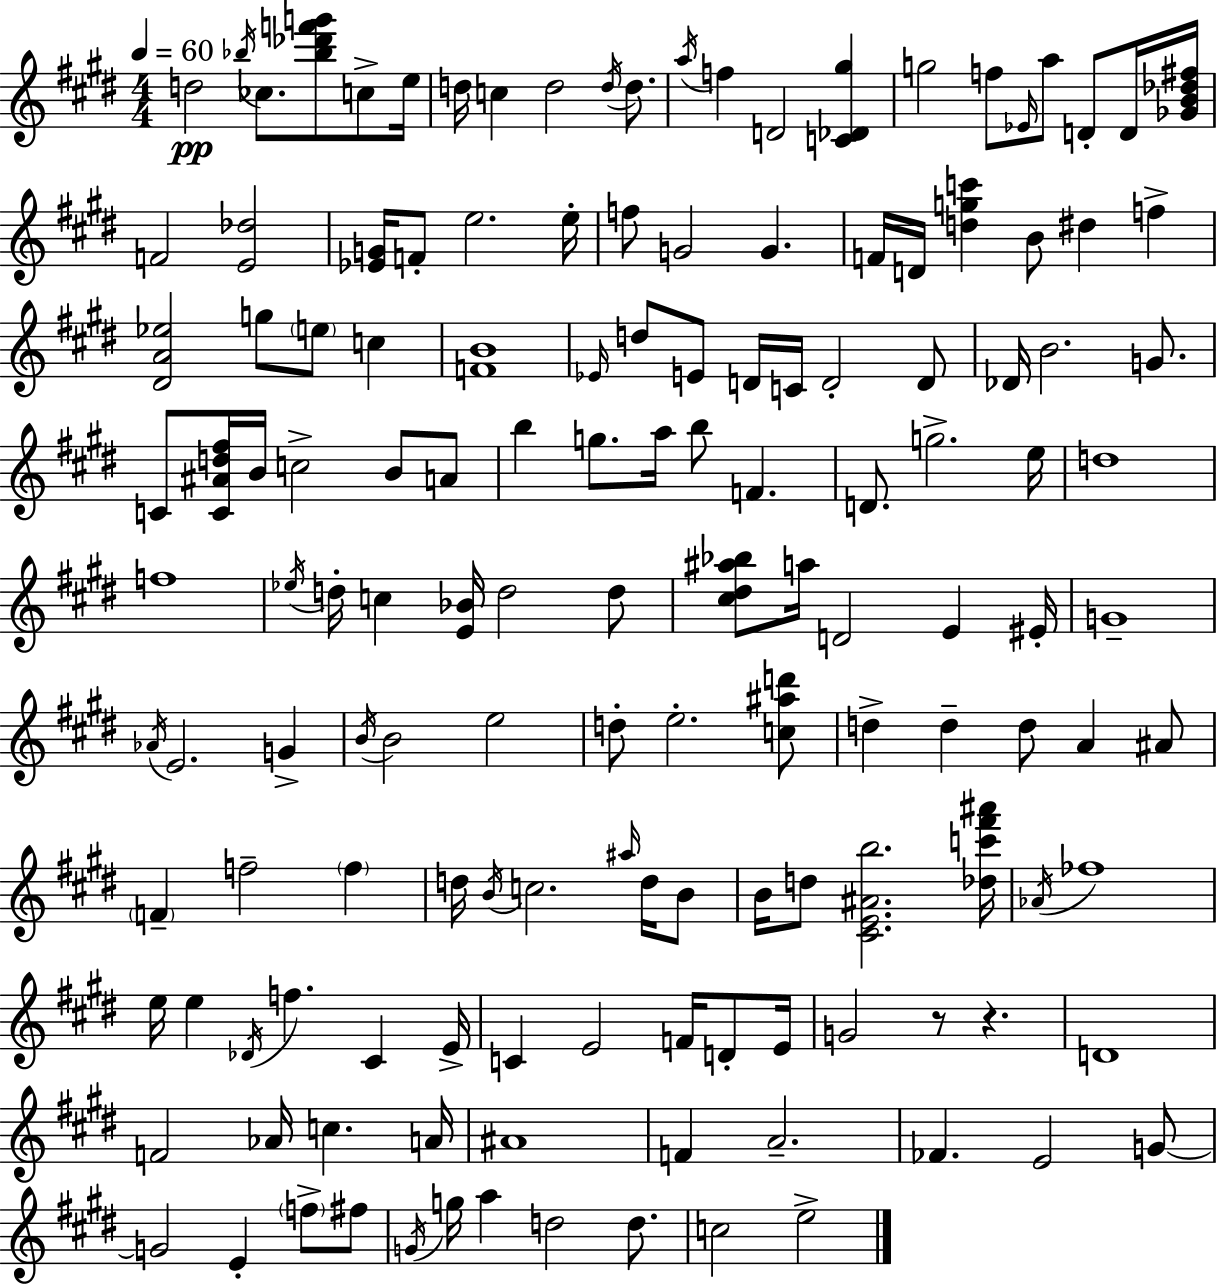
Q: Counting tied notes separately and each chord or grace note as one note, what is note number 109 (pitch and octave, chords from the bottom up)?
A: Fb5